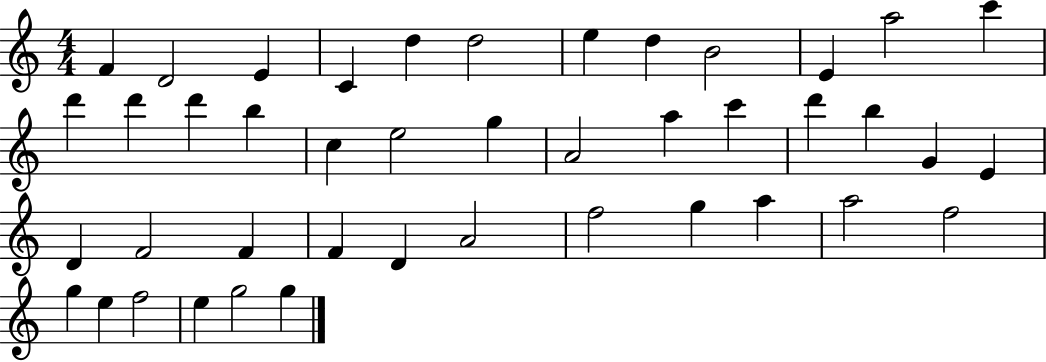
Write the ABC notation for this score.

X:1
T:
M:4/4
L:1/8
K:C
F2 D4 E2 | C2 d2 d4 | e2 d2 B4 | E2 a4 c'2 |
d'2 d'2 d'2 b2 | c2 e4 g2 | A4 a2 c'2 | d'2 b2 G2 E2 |
D2 F4 F2 | F2 D2 A4 | f4 g2 a2 | a4 f4 |
g2 e2 f4 | e2 g4 g2 |]